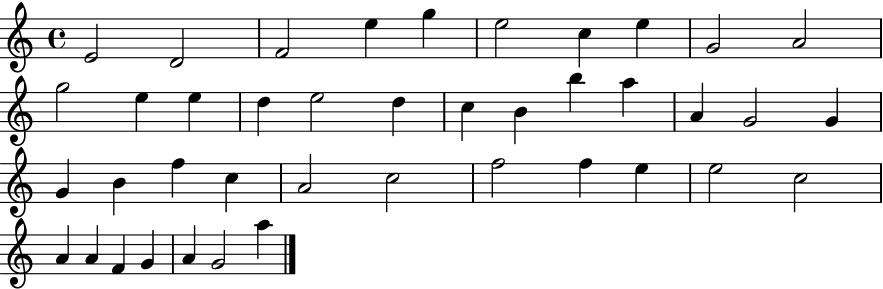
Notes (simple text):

E4/h D4/h F4/h E5/q G5/q E5/h C5/q E5/q G4/h A4/h G5/h E5/q E5/q D5/q E5/h D5/q C5/q B4/q B5/q A5/q A4/q G4/h G4/q G4/q B4/q F5/q C5/q A4/h C5/h F5/h F5/q E5/q E5/h C5/h A4/q A4/q F4/q G4/q A4/q G4/h A5/q